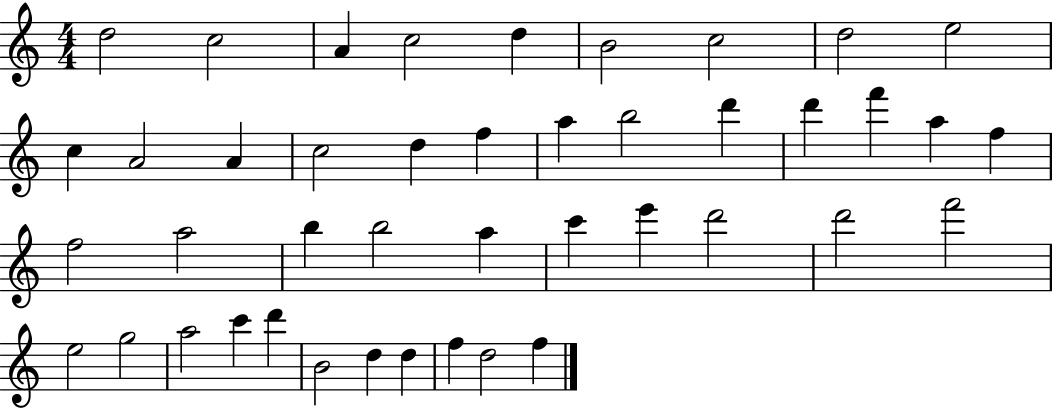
{
  \clef treble
  \numericTimeSignature
  \time 4/4
  \key c \major
  d''2 c''2 | a'4 c''2 d''4 | b'2 c''2 | d''2 e''2 | \break c''4 a'2 a'4 | c''2 d''4 f''4 | a''4 b''2 d'''4 | d'''4 f'''4 a''4 f''4 | \break f''2 a''2 | b''4 b''2 a''4 | c'''4 e'''4 d'''2 | d'''2 f'''2 | \break e''2 g''2 | a''2 c'''4 d'''4 | b'2 d''4 d''4 | f''4 d''2 f''4 | \break \bar "|."
}